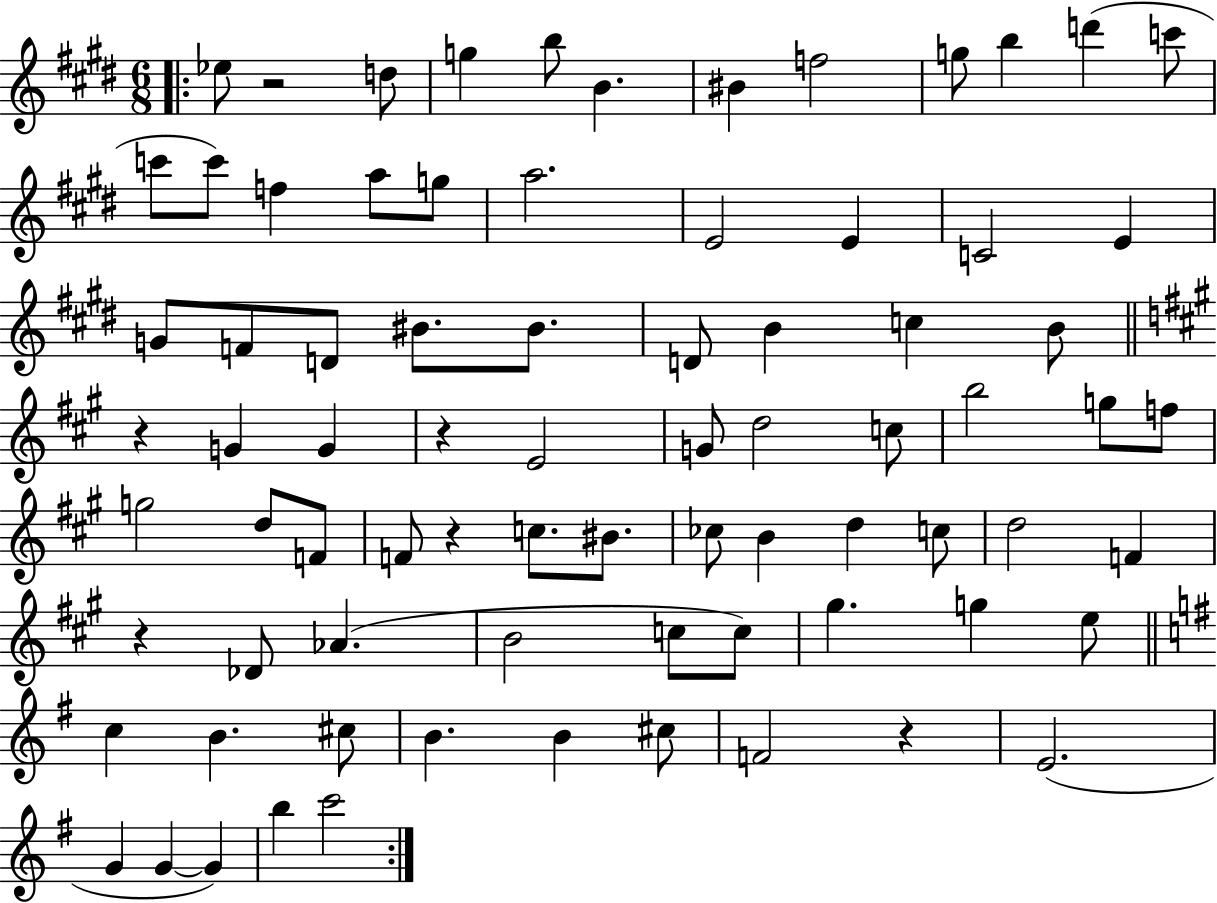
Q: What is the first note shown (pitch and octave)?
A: Eb5